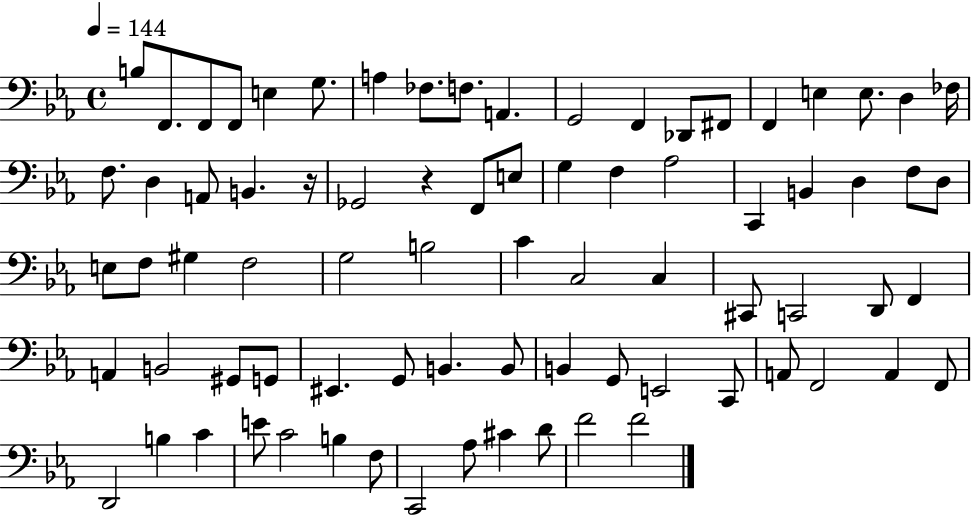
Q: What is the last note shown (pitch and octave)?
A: F4